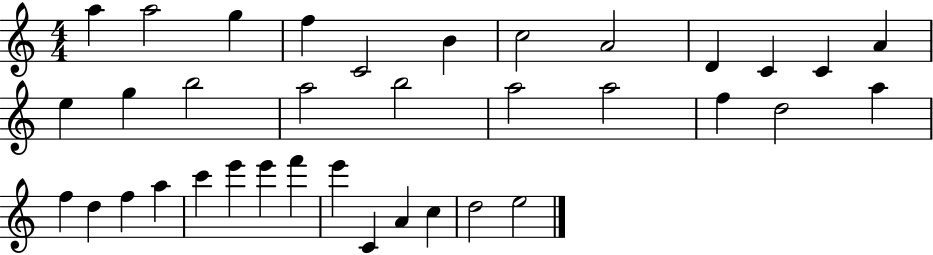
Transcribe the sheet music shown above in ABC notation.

X:1
T:
M:4/4
L:1/8
K:C
a2 a4 g2 | f2 C4 B2 | c4 A4 | D2 C2 C2 A2 |
e2 g2 b4 | a4 b4 | a4 a4 | f2 d4 a2 |
f2 d2 f2 a2 | c'2 e'2 e'2 f'2 | e'2 C2 A2 c2 | d4 e4 |]